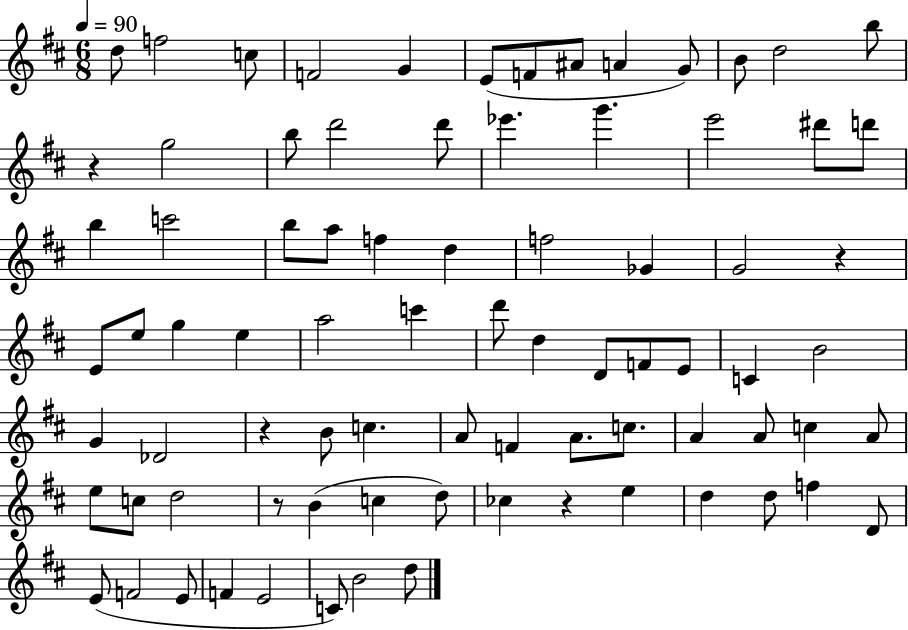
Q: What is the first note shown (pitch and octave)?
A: D5